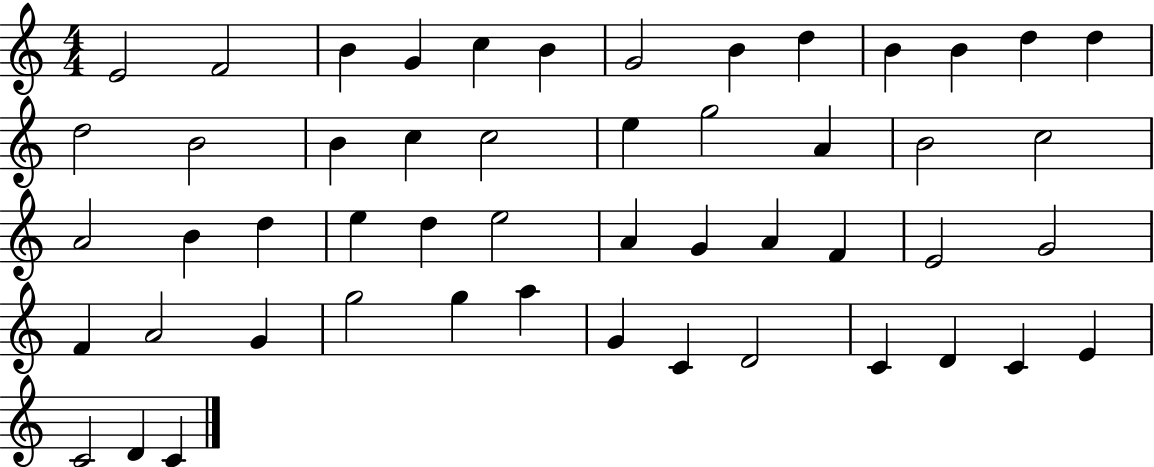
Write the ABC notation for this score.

X:1
T:
M:4/4
L:1/8
K:C
E4 F4 | B2 G2 c2 B2 | G4 B2 d2 | B2 B2 d2 d2 |
d4 B4 | B2 c2 c4 | e2 g4 A2 | B4 c4 |
A4 B2 d2 | e2 d2 e4 | A2 G2 A2 F2 | E4 G4 |
F2 A4 G2 | g4 g2 a2 | G2 C2 D4 | C2 D2 C2 E2 |
C4 D2 C2 |]